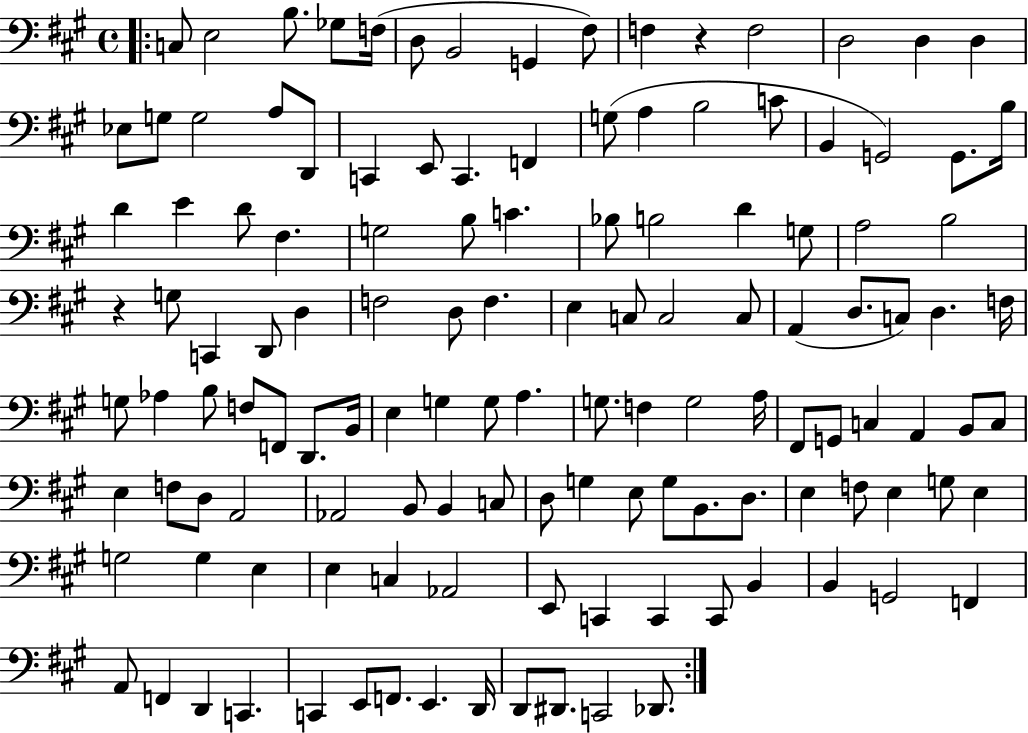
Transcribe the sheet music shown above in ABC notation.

X:1
T:
M:C
L:1/8
K:A clef=bass
|: =C, E,4 B,3/2 _G, (=F,/2 | D, B,,4 =G,,2 F,) | =F,2 z2 =F,4 | D,4 D,2 D,2 |
_E, =G, =G,4 A, D,, | =C,,2 E,, =C,,3 =F,,2 | (=G, A,2 B,4 =C | B,,2 =G,,4) =G,,3/2 B,/2 |
D2 E2 D F,3 | =G,4 B, =C3 | _B, =B,4 D2 =G, | A,4 B,4 |
z2 =G, =C,,2 D,, D,2 | =F,4 D, =F,3 | E,2 =C, =C,4 =C, | (A,,2 D,3/2 =C,) D,3 =F,/2 |
=G, _A,2 B, =F, =F,, D,,3/2 B,,/2 | E,2 =G,2 =G, A,3 | =G,3/2 =F,2 =G,4 A,/2 | F,, =G,, =C,2 A,,2 B,, =C, |
E,2 =F, D, A,,4 | _A,,4 B,, B,,2 =C, | D, =G,2 E, =G, B,,3/2 D,3/2 | E,2 =F, E,2 =G, E,2 |
=G,4 =G,2 E,2 | E,2 =C,2 _A,,4 | E,, =C,,2 =C,,2 =C,, B,,2 | B,,2 =G,,4 =F,,2 |
A,, =F,,2 D,,2 =C,,3 | =C,,2 E,, =F,,3/2 E,,3 D,,/2 | D,, ^D,,3/2 =C,,4 _D,,3/2 :|